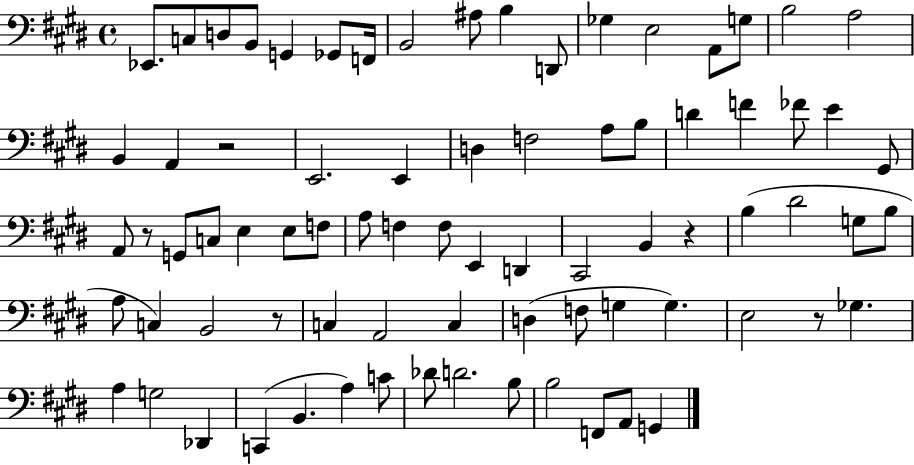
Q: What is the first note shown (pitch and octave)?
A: Eb2